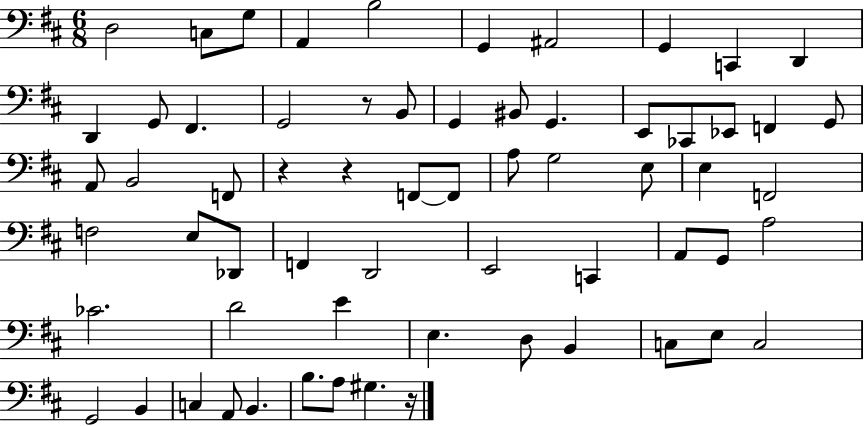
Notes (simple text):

D3/h C3/e G3/e A2/q B3/h G2/q A#2/h G2/q C2/q D2/q D2/q G2/e F#2/q. G2/h R/e B2/e G2/q B#2/e G2/q. E2/e Cb2/e Eb2/e F2/q G2/e A2/e B2/h F2/e R/q R/q F2/e F2/e A3/e G3/h E3/e E3/q F2/h F3/h E3/e Db2/e F2/q D2/h E2/h C2/q A2/e G2/e A3/h Cb4/h. D4/h E4/q E3/q. D3/e B2/q C3/e E3/e C3/h G2/h B2/q C3/q A2/e B2/q. B3/e. A3/e G#3/q. R/s